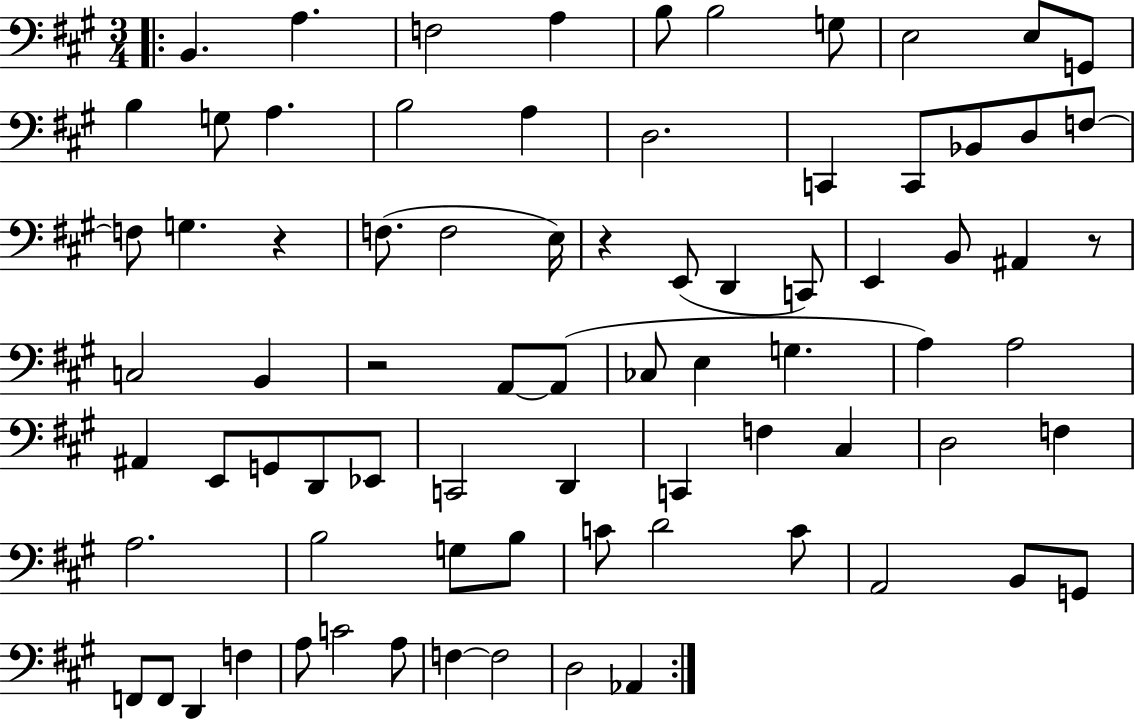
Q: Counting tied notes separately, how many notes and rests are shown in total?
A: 78